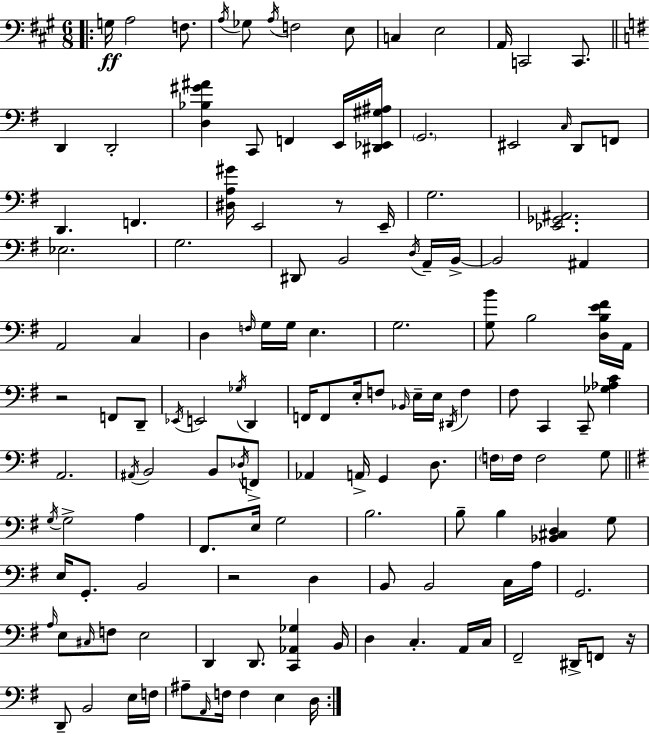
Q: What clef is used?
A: bass